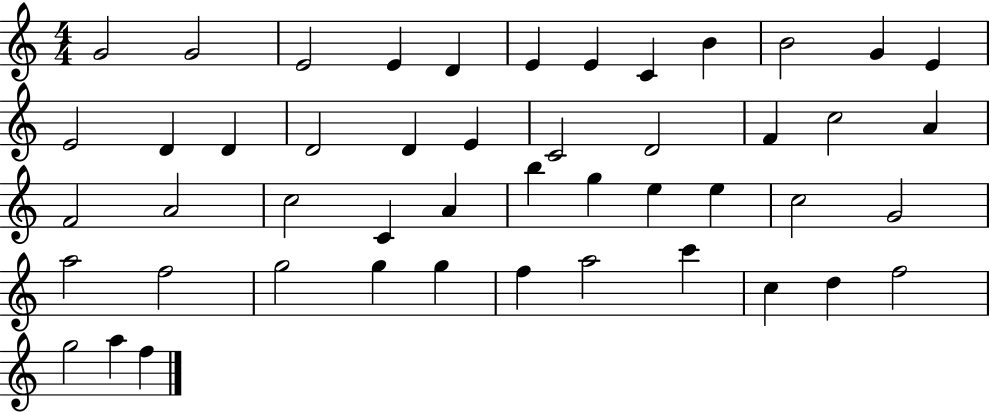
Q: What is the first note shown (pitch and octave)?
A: G4